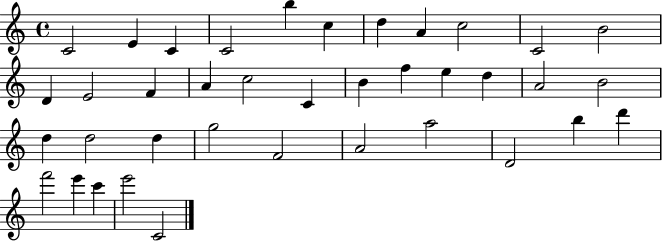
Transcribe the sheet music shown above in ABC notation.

X:1
T:
M:C
L:1/8
K:C
C4 E2 C2 | C4 b2 c2 | d2 A2 c4 | C4 B4 |
D2 E4 F2 | A2 c4 C2 | B2 f2 e2 d2 | A4 B4 |
d2 d4 d2 | g4 F4 | A4 a4 | D4 b2 d'2 |
f'4 e'2 c'2 | e'4 C4 |]